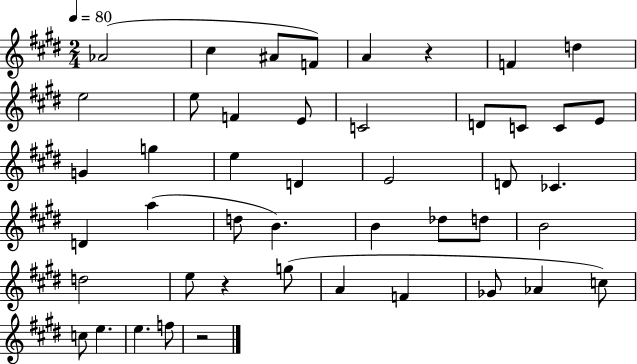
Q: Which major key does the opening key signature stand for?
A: E major